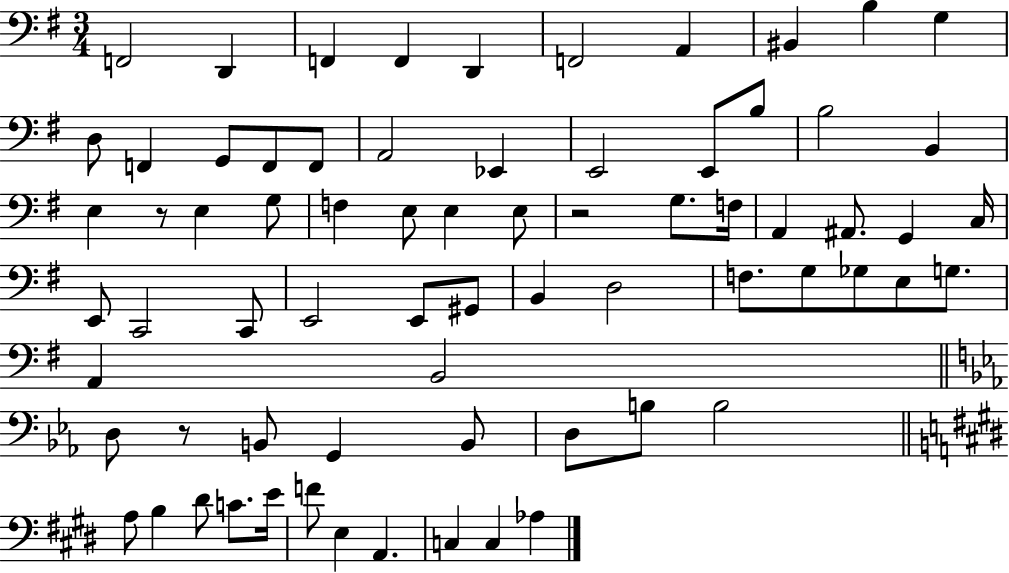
{
  \clef bass
  \numericTimeSignature
  \time 3/4
  \key g \major
  f,2 d,4 | f,4 f,4 d,4 | f,2 a,4 | bis,4 b4 g4 | \break d8 f,4 g,8 f,8 f,8 | a,2 ees,4 | e,2 e,8 b8 | b2 b,4 | \break e4 r8 e4 g8 | f4 e8 e4 e8 | r2 g8. f16 | a,4 ais,8. g,4 c16 | \break e,8 c,2 c,8 | e,2 e,8 gis,8 | b,4 d2 | f8. g8 ges8 e8 g8. | \break a,4 b,2 | \bar "||" \break \key ees \major d8 r8 b,8 g,4 b,8 | d8 b8 b2 | \bar "||" \break \key e \major a8 b4 dis'8 c'8. e'16 | f'8 e4 a,4. | c4 c4 aes4 | \bar "|."
}